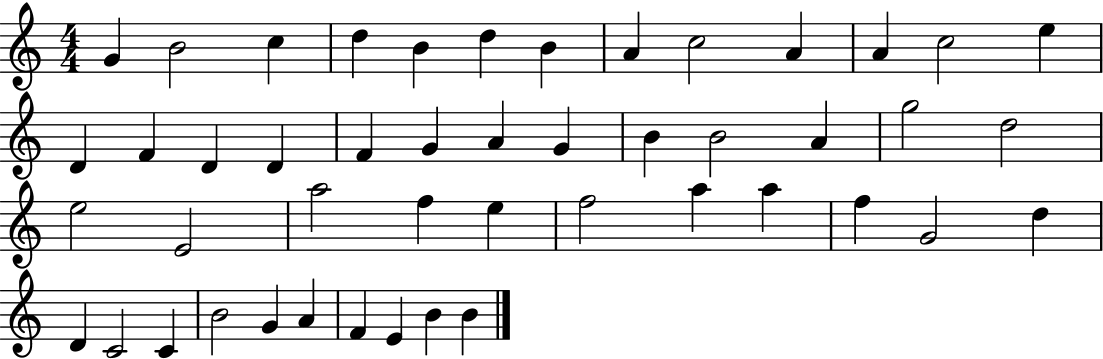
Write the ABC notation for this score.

X:1
T:
M:4/4
L:1/8
K:C
G2 B4 c2 | d2 B2 d2 B2 | A2 c4 A2 | A2 c4 e2 |
D2 F2 D2 D2 | F2 G2 A2 G2 | B2 B4 A2 | g4 d4 |
e4 E4 | a4 f2 e2 | f4 a2 a2 | f2 G4 d2 |
D2 C4 C2 | B4 G2 A2 | F2 E2 B2 B2 |]